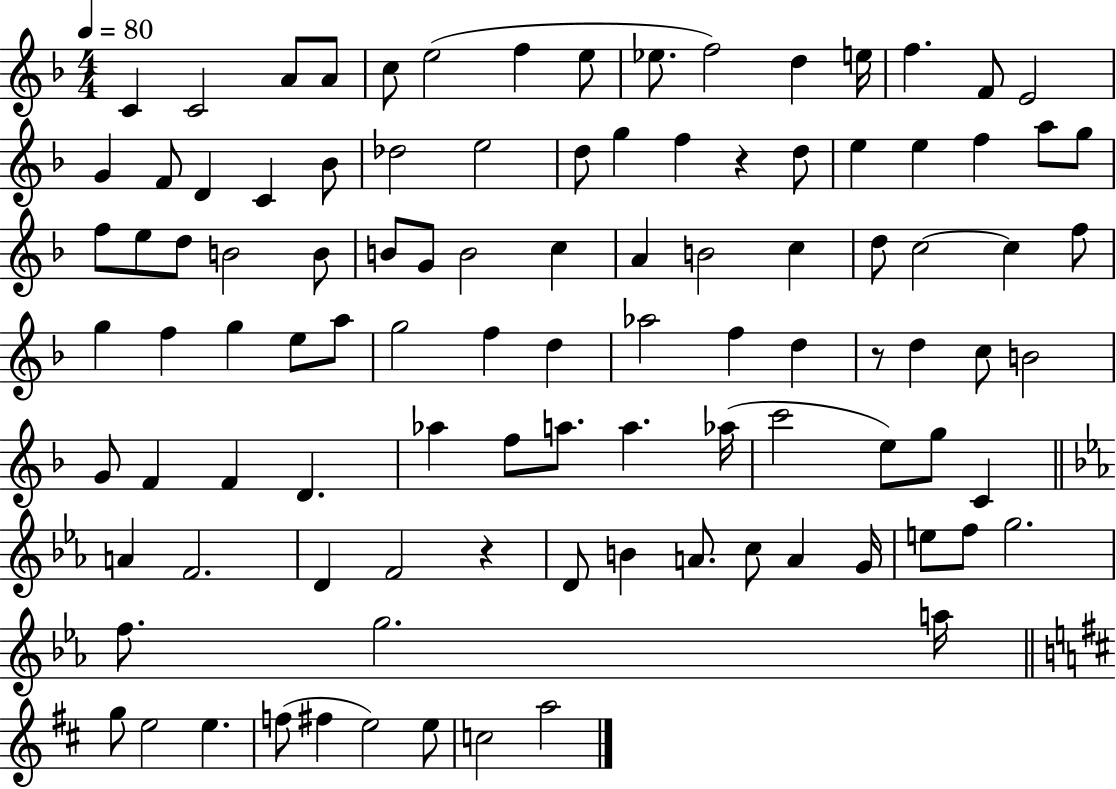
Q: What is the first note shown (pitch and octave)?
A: C4